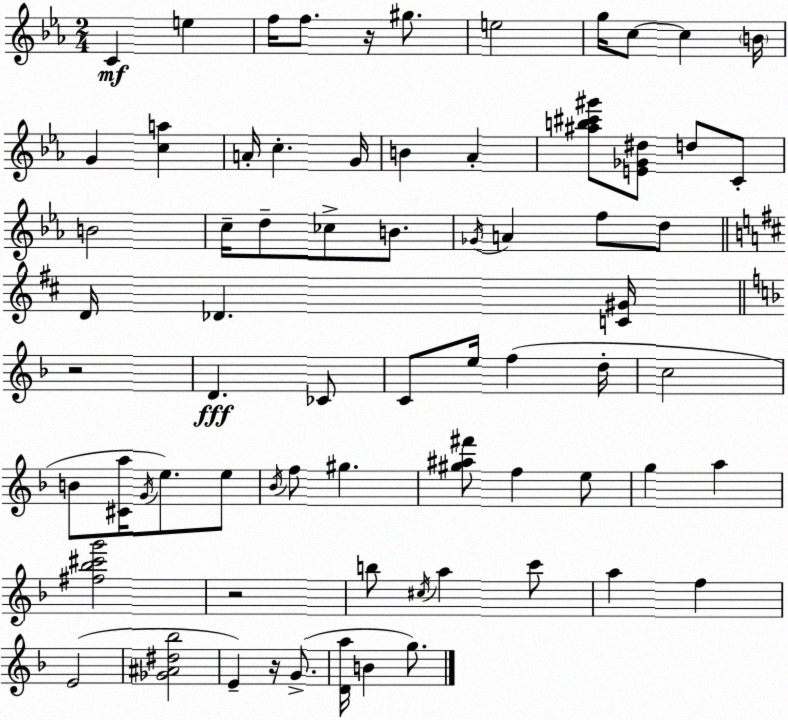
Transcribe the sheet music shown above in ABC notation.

X:1
T:
M:2/4
L:1/8
K:Cm
!mf!C2 =e2 | f/2 f3/2 z/2 ^g3/2 | =e4 | g/2 c- c2 =B/2 |
G2 [c=a]2 | .=A/2 .c3 G/2 | =B2 .A2 | [^a=b^c'^g'] [=E_G^d] =d .=C |
=B4 | !tenuto!c/2 !tenuto!d !accent!_c =B3/2 | {/_G/2} =A2 f d ||
K:D
D/2 _D3 [=C^G]/2 ||
K:F
z4 | !fff!D3 _C | C e/2 (f2 .d/2 | c4 |
=B [^Ca]/2 {/G/2} e3/2) e | {/B/2} f ^g3 | [^g^a^f'] =f2 e | g2 a2 |
[^fb^c'g']4 | z4 | =b {/^c/2} a2 =c' | a2 f2 |
(E4 | [_G^A^db]4 | !tenuto!E2) z/2 (!accent!G3/2 | [Da]/2 =B2 g3/2) |]